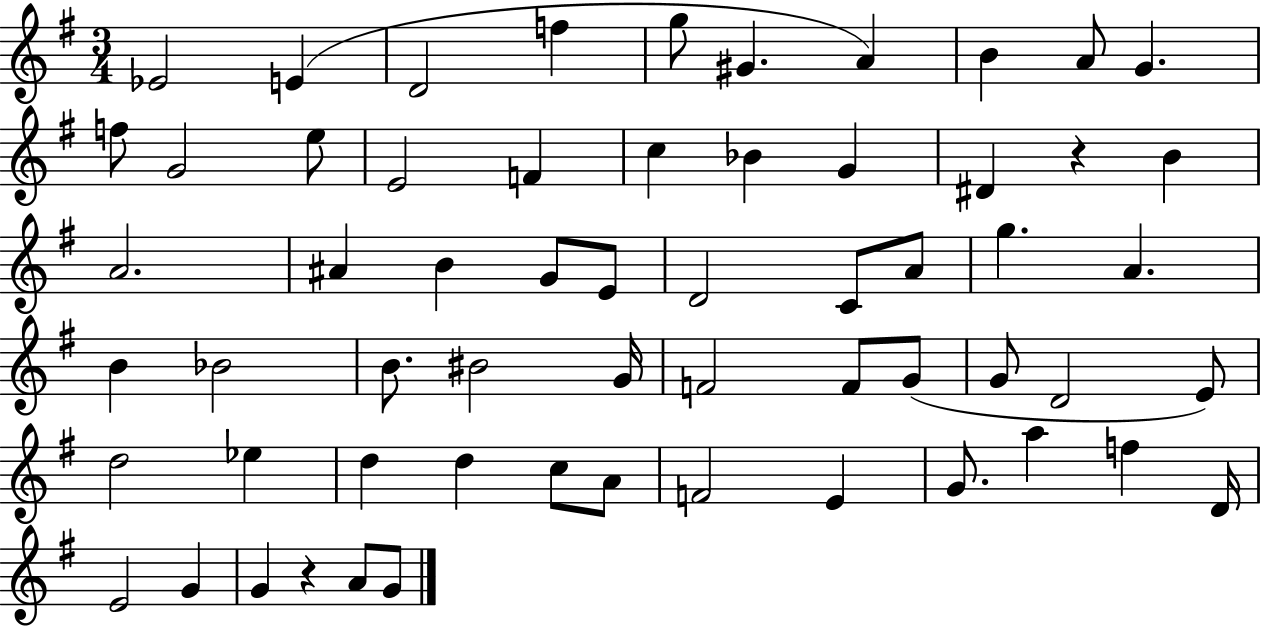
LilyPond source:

{
  \clef treble
  \numericTimeSignature
  \time 3/4
  \key g \major
  ees'2 e'4( | d'2 f''4 | g''8 gis'4. a'4) | b'4 a'8 g'4. | \break f''8 g'2 e''8 | e'2 f'4 | c''4 bes'4 g'4 | dis'4 r4 b'4 | \break a'2. | ais'4 b'4 g'8 e'8 | d'2 c'8 a'8 | g''4. a'4. | \break b'4 bes'2 | b'8. bis'2 g'16 | f'2 f'8 g'8( | g'8 d'2 e'8) | \break d''2 ees''4 | d''4 d''4 c''8 a'8 | f'2 e'4 | g'8. a''4 f''4 d'16 | \break e'2 g'4 | g'4 r4 a'8 g'8 | \bar "|."
}